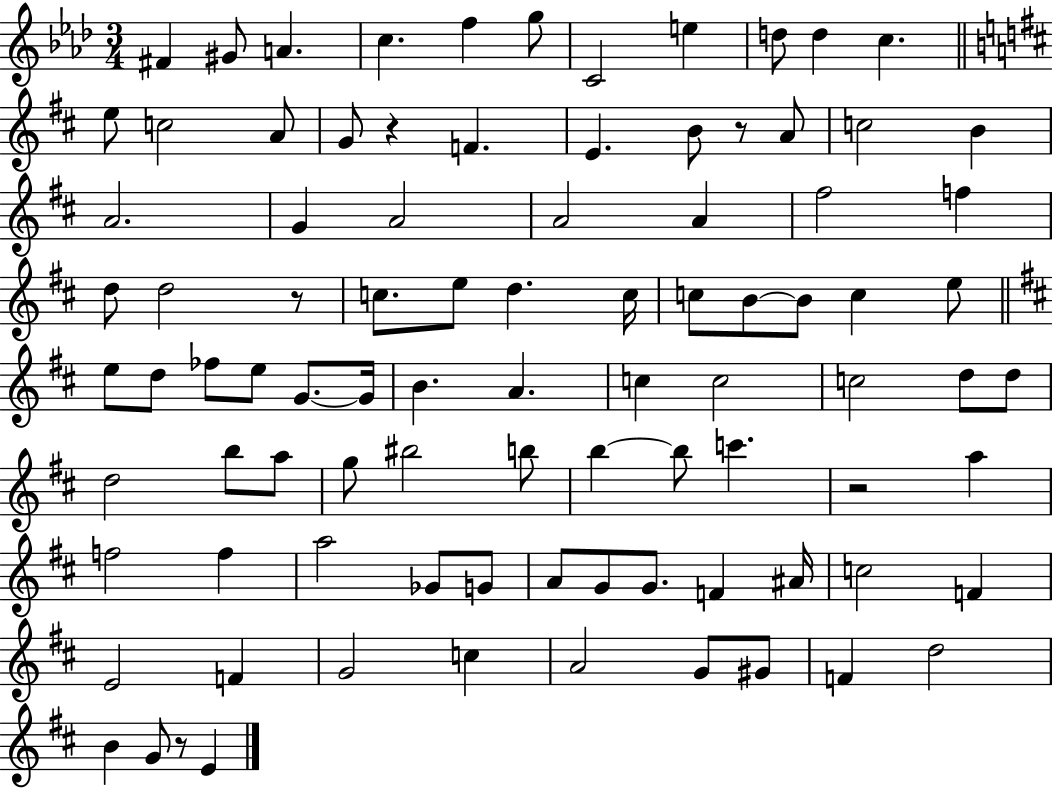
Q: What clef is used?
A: treble